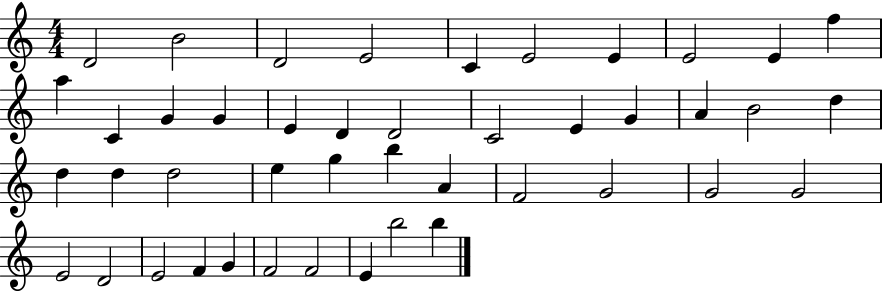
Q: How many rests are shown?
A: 0